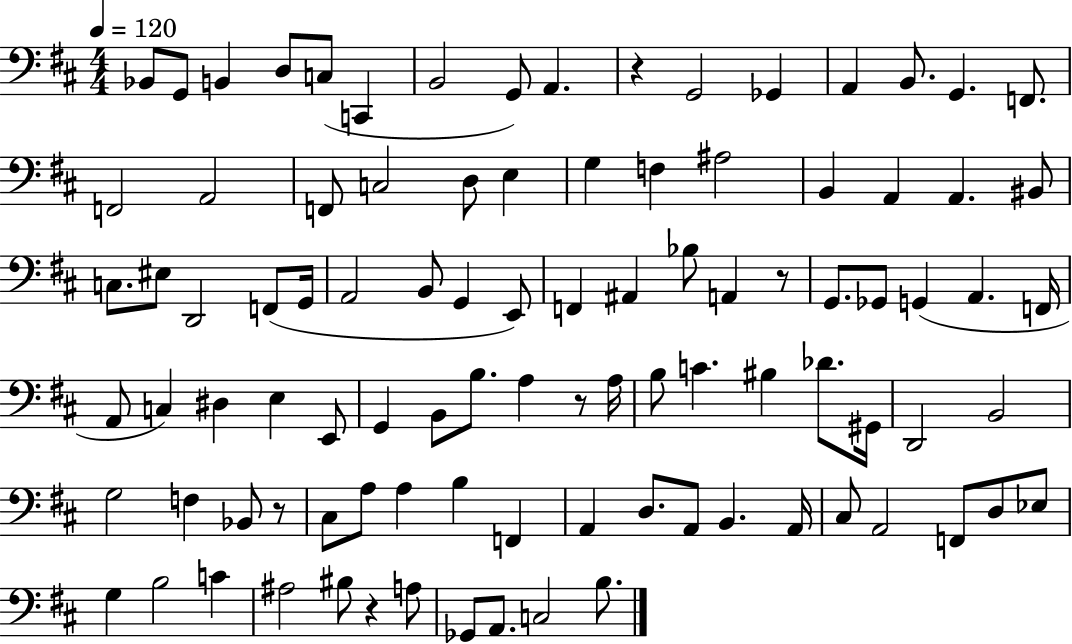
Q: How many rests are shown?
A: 5